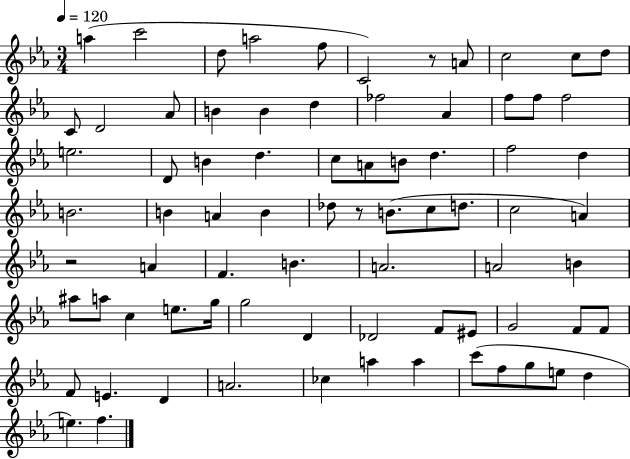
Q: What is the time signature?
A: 3/4